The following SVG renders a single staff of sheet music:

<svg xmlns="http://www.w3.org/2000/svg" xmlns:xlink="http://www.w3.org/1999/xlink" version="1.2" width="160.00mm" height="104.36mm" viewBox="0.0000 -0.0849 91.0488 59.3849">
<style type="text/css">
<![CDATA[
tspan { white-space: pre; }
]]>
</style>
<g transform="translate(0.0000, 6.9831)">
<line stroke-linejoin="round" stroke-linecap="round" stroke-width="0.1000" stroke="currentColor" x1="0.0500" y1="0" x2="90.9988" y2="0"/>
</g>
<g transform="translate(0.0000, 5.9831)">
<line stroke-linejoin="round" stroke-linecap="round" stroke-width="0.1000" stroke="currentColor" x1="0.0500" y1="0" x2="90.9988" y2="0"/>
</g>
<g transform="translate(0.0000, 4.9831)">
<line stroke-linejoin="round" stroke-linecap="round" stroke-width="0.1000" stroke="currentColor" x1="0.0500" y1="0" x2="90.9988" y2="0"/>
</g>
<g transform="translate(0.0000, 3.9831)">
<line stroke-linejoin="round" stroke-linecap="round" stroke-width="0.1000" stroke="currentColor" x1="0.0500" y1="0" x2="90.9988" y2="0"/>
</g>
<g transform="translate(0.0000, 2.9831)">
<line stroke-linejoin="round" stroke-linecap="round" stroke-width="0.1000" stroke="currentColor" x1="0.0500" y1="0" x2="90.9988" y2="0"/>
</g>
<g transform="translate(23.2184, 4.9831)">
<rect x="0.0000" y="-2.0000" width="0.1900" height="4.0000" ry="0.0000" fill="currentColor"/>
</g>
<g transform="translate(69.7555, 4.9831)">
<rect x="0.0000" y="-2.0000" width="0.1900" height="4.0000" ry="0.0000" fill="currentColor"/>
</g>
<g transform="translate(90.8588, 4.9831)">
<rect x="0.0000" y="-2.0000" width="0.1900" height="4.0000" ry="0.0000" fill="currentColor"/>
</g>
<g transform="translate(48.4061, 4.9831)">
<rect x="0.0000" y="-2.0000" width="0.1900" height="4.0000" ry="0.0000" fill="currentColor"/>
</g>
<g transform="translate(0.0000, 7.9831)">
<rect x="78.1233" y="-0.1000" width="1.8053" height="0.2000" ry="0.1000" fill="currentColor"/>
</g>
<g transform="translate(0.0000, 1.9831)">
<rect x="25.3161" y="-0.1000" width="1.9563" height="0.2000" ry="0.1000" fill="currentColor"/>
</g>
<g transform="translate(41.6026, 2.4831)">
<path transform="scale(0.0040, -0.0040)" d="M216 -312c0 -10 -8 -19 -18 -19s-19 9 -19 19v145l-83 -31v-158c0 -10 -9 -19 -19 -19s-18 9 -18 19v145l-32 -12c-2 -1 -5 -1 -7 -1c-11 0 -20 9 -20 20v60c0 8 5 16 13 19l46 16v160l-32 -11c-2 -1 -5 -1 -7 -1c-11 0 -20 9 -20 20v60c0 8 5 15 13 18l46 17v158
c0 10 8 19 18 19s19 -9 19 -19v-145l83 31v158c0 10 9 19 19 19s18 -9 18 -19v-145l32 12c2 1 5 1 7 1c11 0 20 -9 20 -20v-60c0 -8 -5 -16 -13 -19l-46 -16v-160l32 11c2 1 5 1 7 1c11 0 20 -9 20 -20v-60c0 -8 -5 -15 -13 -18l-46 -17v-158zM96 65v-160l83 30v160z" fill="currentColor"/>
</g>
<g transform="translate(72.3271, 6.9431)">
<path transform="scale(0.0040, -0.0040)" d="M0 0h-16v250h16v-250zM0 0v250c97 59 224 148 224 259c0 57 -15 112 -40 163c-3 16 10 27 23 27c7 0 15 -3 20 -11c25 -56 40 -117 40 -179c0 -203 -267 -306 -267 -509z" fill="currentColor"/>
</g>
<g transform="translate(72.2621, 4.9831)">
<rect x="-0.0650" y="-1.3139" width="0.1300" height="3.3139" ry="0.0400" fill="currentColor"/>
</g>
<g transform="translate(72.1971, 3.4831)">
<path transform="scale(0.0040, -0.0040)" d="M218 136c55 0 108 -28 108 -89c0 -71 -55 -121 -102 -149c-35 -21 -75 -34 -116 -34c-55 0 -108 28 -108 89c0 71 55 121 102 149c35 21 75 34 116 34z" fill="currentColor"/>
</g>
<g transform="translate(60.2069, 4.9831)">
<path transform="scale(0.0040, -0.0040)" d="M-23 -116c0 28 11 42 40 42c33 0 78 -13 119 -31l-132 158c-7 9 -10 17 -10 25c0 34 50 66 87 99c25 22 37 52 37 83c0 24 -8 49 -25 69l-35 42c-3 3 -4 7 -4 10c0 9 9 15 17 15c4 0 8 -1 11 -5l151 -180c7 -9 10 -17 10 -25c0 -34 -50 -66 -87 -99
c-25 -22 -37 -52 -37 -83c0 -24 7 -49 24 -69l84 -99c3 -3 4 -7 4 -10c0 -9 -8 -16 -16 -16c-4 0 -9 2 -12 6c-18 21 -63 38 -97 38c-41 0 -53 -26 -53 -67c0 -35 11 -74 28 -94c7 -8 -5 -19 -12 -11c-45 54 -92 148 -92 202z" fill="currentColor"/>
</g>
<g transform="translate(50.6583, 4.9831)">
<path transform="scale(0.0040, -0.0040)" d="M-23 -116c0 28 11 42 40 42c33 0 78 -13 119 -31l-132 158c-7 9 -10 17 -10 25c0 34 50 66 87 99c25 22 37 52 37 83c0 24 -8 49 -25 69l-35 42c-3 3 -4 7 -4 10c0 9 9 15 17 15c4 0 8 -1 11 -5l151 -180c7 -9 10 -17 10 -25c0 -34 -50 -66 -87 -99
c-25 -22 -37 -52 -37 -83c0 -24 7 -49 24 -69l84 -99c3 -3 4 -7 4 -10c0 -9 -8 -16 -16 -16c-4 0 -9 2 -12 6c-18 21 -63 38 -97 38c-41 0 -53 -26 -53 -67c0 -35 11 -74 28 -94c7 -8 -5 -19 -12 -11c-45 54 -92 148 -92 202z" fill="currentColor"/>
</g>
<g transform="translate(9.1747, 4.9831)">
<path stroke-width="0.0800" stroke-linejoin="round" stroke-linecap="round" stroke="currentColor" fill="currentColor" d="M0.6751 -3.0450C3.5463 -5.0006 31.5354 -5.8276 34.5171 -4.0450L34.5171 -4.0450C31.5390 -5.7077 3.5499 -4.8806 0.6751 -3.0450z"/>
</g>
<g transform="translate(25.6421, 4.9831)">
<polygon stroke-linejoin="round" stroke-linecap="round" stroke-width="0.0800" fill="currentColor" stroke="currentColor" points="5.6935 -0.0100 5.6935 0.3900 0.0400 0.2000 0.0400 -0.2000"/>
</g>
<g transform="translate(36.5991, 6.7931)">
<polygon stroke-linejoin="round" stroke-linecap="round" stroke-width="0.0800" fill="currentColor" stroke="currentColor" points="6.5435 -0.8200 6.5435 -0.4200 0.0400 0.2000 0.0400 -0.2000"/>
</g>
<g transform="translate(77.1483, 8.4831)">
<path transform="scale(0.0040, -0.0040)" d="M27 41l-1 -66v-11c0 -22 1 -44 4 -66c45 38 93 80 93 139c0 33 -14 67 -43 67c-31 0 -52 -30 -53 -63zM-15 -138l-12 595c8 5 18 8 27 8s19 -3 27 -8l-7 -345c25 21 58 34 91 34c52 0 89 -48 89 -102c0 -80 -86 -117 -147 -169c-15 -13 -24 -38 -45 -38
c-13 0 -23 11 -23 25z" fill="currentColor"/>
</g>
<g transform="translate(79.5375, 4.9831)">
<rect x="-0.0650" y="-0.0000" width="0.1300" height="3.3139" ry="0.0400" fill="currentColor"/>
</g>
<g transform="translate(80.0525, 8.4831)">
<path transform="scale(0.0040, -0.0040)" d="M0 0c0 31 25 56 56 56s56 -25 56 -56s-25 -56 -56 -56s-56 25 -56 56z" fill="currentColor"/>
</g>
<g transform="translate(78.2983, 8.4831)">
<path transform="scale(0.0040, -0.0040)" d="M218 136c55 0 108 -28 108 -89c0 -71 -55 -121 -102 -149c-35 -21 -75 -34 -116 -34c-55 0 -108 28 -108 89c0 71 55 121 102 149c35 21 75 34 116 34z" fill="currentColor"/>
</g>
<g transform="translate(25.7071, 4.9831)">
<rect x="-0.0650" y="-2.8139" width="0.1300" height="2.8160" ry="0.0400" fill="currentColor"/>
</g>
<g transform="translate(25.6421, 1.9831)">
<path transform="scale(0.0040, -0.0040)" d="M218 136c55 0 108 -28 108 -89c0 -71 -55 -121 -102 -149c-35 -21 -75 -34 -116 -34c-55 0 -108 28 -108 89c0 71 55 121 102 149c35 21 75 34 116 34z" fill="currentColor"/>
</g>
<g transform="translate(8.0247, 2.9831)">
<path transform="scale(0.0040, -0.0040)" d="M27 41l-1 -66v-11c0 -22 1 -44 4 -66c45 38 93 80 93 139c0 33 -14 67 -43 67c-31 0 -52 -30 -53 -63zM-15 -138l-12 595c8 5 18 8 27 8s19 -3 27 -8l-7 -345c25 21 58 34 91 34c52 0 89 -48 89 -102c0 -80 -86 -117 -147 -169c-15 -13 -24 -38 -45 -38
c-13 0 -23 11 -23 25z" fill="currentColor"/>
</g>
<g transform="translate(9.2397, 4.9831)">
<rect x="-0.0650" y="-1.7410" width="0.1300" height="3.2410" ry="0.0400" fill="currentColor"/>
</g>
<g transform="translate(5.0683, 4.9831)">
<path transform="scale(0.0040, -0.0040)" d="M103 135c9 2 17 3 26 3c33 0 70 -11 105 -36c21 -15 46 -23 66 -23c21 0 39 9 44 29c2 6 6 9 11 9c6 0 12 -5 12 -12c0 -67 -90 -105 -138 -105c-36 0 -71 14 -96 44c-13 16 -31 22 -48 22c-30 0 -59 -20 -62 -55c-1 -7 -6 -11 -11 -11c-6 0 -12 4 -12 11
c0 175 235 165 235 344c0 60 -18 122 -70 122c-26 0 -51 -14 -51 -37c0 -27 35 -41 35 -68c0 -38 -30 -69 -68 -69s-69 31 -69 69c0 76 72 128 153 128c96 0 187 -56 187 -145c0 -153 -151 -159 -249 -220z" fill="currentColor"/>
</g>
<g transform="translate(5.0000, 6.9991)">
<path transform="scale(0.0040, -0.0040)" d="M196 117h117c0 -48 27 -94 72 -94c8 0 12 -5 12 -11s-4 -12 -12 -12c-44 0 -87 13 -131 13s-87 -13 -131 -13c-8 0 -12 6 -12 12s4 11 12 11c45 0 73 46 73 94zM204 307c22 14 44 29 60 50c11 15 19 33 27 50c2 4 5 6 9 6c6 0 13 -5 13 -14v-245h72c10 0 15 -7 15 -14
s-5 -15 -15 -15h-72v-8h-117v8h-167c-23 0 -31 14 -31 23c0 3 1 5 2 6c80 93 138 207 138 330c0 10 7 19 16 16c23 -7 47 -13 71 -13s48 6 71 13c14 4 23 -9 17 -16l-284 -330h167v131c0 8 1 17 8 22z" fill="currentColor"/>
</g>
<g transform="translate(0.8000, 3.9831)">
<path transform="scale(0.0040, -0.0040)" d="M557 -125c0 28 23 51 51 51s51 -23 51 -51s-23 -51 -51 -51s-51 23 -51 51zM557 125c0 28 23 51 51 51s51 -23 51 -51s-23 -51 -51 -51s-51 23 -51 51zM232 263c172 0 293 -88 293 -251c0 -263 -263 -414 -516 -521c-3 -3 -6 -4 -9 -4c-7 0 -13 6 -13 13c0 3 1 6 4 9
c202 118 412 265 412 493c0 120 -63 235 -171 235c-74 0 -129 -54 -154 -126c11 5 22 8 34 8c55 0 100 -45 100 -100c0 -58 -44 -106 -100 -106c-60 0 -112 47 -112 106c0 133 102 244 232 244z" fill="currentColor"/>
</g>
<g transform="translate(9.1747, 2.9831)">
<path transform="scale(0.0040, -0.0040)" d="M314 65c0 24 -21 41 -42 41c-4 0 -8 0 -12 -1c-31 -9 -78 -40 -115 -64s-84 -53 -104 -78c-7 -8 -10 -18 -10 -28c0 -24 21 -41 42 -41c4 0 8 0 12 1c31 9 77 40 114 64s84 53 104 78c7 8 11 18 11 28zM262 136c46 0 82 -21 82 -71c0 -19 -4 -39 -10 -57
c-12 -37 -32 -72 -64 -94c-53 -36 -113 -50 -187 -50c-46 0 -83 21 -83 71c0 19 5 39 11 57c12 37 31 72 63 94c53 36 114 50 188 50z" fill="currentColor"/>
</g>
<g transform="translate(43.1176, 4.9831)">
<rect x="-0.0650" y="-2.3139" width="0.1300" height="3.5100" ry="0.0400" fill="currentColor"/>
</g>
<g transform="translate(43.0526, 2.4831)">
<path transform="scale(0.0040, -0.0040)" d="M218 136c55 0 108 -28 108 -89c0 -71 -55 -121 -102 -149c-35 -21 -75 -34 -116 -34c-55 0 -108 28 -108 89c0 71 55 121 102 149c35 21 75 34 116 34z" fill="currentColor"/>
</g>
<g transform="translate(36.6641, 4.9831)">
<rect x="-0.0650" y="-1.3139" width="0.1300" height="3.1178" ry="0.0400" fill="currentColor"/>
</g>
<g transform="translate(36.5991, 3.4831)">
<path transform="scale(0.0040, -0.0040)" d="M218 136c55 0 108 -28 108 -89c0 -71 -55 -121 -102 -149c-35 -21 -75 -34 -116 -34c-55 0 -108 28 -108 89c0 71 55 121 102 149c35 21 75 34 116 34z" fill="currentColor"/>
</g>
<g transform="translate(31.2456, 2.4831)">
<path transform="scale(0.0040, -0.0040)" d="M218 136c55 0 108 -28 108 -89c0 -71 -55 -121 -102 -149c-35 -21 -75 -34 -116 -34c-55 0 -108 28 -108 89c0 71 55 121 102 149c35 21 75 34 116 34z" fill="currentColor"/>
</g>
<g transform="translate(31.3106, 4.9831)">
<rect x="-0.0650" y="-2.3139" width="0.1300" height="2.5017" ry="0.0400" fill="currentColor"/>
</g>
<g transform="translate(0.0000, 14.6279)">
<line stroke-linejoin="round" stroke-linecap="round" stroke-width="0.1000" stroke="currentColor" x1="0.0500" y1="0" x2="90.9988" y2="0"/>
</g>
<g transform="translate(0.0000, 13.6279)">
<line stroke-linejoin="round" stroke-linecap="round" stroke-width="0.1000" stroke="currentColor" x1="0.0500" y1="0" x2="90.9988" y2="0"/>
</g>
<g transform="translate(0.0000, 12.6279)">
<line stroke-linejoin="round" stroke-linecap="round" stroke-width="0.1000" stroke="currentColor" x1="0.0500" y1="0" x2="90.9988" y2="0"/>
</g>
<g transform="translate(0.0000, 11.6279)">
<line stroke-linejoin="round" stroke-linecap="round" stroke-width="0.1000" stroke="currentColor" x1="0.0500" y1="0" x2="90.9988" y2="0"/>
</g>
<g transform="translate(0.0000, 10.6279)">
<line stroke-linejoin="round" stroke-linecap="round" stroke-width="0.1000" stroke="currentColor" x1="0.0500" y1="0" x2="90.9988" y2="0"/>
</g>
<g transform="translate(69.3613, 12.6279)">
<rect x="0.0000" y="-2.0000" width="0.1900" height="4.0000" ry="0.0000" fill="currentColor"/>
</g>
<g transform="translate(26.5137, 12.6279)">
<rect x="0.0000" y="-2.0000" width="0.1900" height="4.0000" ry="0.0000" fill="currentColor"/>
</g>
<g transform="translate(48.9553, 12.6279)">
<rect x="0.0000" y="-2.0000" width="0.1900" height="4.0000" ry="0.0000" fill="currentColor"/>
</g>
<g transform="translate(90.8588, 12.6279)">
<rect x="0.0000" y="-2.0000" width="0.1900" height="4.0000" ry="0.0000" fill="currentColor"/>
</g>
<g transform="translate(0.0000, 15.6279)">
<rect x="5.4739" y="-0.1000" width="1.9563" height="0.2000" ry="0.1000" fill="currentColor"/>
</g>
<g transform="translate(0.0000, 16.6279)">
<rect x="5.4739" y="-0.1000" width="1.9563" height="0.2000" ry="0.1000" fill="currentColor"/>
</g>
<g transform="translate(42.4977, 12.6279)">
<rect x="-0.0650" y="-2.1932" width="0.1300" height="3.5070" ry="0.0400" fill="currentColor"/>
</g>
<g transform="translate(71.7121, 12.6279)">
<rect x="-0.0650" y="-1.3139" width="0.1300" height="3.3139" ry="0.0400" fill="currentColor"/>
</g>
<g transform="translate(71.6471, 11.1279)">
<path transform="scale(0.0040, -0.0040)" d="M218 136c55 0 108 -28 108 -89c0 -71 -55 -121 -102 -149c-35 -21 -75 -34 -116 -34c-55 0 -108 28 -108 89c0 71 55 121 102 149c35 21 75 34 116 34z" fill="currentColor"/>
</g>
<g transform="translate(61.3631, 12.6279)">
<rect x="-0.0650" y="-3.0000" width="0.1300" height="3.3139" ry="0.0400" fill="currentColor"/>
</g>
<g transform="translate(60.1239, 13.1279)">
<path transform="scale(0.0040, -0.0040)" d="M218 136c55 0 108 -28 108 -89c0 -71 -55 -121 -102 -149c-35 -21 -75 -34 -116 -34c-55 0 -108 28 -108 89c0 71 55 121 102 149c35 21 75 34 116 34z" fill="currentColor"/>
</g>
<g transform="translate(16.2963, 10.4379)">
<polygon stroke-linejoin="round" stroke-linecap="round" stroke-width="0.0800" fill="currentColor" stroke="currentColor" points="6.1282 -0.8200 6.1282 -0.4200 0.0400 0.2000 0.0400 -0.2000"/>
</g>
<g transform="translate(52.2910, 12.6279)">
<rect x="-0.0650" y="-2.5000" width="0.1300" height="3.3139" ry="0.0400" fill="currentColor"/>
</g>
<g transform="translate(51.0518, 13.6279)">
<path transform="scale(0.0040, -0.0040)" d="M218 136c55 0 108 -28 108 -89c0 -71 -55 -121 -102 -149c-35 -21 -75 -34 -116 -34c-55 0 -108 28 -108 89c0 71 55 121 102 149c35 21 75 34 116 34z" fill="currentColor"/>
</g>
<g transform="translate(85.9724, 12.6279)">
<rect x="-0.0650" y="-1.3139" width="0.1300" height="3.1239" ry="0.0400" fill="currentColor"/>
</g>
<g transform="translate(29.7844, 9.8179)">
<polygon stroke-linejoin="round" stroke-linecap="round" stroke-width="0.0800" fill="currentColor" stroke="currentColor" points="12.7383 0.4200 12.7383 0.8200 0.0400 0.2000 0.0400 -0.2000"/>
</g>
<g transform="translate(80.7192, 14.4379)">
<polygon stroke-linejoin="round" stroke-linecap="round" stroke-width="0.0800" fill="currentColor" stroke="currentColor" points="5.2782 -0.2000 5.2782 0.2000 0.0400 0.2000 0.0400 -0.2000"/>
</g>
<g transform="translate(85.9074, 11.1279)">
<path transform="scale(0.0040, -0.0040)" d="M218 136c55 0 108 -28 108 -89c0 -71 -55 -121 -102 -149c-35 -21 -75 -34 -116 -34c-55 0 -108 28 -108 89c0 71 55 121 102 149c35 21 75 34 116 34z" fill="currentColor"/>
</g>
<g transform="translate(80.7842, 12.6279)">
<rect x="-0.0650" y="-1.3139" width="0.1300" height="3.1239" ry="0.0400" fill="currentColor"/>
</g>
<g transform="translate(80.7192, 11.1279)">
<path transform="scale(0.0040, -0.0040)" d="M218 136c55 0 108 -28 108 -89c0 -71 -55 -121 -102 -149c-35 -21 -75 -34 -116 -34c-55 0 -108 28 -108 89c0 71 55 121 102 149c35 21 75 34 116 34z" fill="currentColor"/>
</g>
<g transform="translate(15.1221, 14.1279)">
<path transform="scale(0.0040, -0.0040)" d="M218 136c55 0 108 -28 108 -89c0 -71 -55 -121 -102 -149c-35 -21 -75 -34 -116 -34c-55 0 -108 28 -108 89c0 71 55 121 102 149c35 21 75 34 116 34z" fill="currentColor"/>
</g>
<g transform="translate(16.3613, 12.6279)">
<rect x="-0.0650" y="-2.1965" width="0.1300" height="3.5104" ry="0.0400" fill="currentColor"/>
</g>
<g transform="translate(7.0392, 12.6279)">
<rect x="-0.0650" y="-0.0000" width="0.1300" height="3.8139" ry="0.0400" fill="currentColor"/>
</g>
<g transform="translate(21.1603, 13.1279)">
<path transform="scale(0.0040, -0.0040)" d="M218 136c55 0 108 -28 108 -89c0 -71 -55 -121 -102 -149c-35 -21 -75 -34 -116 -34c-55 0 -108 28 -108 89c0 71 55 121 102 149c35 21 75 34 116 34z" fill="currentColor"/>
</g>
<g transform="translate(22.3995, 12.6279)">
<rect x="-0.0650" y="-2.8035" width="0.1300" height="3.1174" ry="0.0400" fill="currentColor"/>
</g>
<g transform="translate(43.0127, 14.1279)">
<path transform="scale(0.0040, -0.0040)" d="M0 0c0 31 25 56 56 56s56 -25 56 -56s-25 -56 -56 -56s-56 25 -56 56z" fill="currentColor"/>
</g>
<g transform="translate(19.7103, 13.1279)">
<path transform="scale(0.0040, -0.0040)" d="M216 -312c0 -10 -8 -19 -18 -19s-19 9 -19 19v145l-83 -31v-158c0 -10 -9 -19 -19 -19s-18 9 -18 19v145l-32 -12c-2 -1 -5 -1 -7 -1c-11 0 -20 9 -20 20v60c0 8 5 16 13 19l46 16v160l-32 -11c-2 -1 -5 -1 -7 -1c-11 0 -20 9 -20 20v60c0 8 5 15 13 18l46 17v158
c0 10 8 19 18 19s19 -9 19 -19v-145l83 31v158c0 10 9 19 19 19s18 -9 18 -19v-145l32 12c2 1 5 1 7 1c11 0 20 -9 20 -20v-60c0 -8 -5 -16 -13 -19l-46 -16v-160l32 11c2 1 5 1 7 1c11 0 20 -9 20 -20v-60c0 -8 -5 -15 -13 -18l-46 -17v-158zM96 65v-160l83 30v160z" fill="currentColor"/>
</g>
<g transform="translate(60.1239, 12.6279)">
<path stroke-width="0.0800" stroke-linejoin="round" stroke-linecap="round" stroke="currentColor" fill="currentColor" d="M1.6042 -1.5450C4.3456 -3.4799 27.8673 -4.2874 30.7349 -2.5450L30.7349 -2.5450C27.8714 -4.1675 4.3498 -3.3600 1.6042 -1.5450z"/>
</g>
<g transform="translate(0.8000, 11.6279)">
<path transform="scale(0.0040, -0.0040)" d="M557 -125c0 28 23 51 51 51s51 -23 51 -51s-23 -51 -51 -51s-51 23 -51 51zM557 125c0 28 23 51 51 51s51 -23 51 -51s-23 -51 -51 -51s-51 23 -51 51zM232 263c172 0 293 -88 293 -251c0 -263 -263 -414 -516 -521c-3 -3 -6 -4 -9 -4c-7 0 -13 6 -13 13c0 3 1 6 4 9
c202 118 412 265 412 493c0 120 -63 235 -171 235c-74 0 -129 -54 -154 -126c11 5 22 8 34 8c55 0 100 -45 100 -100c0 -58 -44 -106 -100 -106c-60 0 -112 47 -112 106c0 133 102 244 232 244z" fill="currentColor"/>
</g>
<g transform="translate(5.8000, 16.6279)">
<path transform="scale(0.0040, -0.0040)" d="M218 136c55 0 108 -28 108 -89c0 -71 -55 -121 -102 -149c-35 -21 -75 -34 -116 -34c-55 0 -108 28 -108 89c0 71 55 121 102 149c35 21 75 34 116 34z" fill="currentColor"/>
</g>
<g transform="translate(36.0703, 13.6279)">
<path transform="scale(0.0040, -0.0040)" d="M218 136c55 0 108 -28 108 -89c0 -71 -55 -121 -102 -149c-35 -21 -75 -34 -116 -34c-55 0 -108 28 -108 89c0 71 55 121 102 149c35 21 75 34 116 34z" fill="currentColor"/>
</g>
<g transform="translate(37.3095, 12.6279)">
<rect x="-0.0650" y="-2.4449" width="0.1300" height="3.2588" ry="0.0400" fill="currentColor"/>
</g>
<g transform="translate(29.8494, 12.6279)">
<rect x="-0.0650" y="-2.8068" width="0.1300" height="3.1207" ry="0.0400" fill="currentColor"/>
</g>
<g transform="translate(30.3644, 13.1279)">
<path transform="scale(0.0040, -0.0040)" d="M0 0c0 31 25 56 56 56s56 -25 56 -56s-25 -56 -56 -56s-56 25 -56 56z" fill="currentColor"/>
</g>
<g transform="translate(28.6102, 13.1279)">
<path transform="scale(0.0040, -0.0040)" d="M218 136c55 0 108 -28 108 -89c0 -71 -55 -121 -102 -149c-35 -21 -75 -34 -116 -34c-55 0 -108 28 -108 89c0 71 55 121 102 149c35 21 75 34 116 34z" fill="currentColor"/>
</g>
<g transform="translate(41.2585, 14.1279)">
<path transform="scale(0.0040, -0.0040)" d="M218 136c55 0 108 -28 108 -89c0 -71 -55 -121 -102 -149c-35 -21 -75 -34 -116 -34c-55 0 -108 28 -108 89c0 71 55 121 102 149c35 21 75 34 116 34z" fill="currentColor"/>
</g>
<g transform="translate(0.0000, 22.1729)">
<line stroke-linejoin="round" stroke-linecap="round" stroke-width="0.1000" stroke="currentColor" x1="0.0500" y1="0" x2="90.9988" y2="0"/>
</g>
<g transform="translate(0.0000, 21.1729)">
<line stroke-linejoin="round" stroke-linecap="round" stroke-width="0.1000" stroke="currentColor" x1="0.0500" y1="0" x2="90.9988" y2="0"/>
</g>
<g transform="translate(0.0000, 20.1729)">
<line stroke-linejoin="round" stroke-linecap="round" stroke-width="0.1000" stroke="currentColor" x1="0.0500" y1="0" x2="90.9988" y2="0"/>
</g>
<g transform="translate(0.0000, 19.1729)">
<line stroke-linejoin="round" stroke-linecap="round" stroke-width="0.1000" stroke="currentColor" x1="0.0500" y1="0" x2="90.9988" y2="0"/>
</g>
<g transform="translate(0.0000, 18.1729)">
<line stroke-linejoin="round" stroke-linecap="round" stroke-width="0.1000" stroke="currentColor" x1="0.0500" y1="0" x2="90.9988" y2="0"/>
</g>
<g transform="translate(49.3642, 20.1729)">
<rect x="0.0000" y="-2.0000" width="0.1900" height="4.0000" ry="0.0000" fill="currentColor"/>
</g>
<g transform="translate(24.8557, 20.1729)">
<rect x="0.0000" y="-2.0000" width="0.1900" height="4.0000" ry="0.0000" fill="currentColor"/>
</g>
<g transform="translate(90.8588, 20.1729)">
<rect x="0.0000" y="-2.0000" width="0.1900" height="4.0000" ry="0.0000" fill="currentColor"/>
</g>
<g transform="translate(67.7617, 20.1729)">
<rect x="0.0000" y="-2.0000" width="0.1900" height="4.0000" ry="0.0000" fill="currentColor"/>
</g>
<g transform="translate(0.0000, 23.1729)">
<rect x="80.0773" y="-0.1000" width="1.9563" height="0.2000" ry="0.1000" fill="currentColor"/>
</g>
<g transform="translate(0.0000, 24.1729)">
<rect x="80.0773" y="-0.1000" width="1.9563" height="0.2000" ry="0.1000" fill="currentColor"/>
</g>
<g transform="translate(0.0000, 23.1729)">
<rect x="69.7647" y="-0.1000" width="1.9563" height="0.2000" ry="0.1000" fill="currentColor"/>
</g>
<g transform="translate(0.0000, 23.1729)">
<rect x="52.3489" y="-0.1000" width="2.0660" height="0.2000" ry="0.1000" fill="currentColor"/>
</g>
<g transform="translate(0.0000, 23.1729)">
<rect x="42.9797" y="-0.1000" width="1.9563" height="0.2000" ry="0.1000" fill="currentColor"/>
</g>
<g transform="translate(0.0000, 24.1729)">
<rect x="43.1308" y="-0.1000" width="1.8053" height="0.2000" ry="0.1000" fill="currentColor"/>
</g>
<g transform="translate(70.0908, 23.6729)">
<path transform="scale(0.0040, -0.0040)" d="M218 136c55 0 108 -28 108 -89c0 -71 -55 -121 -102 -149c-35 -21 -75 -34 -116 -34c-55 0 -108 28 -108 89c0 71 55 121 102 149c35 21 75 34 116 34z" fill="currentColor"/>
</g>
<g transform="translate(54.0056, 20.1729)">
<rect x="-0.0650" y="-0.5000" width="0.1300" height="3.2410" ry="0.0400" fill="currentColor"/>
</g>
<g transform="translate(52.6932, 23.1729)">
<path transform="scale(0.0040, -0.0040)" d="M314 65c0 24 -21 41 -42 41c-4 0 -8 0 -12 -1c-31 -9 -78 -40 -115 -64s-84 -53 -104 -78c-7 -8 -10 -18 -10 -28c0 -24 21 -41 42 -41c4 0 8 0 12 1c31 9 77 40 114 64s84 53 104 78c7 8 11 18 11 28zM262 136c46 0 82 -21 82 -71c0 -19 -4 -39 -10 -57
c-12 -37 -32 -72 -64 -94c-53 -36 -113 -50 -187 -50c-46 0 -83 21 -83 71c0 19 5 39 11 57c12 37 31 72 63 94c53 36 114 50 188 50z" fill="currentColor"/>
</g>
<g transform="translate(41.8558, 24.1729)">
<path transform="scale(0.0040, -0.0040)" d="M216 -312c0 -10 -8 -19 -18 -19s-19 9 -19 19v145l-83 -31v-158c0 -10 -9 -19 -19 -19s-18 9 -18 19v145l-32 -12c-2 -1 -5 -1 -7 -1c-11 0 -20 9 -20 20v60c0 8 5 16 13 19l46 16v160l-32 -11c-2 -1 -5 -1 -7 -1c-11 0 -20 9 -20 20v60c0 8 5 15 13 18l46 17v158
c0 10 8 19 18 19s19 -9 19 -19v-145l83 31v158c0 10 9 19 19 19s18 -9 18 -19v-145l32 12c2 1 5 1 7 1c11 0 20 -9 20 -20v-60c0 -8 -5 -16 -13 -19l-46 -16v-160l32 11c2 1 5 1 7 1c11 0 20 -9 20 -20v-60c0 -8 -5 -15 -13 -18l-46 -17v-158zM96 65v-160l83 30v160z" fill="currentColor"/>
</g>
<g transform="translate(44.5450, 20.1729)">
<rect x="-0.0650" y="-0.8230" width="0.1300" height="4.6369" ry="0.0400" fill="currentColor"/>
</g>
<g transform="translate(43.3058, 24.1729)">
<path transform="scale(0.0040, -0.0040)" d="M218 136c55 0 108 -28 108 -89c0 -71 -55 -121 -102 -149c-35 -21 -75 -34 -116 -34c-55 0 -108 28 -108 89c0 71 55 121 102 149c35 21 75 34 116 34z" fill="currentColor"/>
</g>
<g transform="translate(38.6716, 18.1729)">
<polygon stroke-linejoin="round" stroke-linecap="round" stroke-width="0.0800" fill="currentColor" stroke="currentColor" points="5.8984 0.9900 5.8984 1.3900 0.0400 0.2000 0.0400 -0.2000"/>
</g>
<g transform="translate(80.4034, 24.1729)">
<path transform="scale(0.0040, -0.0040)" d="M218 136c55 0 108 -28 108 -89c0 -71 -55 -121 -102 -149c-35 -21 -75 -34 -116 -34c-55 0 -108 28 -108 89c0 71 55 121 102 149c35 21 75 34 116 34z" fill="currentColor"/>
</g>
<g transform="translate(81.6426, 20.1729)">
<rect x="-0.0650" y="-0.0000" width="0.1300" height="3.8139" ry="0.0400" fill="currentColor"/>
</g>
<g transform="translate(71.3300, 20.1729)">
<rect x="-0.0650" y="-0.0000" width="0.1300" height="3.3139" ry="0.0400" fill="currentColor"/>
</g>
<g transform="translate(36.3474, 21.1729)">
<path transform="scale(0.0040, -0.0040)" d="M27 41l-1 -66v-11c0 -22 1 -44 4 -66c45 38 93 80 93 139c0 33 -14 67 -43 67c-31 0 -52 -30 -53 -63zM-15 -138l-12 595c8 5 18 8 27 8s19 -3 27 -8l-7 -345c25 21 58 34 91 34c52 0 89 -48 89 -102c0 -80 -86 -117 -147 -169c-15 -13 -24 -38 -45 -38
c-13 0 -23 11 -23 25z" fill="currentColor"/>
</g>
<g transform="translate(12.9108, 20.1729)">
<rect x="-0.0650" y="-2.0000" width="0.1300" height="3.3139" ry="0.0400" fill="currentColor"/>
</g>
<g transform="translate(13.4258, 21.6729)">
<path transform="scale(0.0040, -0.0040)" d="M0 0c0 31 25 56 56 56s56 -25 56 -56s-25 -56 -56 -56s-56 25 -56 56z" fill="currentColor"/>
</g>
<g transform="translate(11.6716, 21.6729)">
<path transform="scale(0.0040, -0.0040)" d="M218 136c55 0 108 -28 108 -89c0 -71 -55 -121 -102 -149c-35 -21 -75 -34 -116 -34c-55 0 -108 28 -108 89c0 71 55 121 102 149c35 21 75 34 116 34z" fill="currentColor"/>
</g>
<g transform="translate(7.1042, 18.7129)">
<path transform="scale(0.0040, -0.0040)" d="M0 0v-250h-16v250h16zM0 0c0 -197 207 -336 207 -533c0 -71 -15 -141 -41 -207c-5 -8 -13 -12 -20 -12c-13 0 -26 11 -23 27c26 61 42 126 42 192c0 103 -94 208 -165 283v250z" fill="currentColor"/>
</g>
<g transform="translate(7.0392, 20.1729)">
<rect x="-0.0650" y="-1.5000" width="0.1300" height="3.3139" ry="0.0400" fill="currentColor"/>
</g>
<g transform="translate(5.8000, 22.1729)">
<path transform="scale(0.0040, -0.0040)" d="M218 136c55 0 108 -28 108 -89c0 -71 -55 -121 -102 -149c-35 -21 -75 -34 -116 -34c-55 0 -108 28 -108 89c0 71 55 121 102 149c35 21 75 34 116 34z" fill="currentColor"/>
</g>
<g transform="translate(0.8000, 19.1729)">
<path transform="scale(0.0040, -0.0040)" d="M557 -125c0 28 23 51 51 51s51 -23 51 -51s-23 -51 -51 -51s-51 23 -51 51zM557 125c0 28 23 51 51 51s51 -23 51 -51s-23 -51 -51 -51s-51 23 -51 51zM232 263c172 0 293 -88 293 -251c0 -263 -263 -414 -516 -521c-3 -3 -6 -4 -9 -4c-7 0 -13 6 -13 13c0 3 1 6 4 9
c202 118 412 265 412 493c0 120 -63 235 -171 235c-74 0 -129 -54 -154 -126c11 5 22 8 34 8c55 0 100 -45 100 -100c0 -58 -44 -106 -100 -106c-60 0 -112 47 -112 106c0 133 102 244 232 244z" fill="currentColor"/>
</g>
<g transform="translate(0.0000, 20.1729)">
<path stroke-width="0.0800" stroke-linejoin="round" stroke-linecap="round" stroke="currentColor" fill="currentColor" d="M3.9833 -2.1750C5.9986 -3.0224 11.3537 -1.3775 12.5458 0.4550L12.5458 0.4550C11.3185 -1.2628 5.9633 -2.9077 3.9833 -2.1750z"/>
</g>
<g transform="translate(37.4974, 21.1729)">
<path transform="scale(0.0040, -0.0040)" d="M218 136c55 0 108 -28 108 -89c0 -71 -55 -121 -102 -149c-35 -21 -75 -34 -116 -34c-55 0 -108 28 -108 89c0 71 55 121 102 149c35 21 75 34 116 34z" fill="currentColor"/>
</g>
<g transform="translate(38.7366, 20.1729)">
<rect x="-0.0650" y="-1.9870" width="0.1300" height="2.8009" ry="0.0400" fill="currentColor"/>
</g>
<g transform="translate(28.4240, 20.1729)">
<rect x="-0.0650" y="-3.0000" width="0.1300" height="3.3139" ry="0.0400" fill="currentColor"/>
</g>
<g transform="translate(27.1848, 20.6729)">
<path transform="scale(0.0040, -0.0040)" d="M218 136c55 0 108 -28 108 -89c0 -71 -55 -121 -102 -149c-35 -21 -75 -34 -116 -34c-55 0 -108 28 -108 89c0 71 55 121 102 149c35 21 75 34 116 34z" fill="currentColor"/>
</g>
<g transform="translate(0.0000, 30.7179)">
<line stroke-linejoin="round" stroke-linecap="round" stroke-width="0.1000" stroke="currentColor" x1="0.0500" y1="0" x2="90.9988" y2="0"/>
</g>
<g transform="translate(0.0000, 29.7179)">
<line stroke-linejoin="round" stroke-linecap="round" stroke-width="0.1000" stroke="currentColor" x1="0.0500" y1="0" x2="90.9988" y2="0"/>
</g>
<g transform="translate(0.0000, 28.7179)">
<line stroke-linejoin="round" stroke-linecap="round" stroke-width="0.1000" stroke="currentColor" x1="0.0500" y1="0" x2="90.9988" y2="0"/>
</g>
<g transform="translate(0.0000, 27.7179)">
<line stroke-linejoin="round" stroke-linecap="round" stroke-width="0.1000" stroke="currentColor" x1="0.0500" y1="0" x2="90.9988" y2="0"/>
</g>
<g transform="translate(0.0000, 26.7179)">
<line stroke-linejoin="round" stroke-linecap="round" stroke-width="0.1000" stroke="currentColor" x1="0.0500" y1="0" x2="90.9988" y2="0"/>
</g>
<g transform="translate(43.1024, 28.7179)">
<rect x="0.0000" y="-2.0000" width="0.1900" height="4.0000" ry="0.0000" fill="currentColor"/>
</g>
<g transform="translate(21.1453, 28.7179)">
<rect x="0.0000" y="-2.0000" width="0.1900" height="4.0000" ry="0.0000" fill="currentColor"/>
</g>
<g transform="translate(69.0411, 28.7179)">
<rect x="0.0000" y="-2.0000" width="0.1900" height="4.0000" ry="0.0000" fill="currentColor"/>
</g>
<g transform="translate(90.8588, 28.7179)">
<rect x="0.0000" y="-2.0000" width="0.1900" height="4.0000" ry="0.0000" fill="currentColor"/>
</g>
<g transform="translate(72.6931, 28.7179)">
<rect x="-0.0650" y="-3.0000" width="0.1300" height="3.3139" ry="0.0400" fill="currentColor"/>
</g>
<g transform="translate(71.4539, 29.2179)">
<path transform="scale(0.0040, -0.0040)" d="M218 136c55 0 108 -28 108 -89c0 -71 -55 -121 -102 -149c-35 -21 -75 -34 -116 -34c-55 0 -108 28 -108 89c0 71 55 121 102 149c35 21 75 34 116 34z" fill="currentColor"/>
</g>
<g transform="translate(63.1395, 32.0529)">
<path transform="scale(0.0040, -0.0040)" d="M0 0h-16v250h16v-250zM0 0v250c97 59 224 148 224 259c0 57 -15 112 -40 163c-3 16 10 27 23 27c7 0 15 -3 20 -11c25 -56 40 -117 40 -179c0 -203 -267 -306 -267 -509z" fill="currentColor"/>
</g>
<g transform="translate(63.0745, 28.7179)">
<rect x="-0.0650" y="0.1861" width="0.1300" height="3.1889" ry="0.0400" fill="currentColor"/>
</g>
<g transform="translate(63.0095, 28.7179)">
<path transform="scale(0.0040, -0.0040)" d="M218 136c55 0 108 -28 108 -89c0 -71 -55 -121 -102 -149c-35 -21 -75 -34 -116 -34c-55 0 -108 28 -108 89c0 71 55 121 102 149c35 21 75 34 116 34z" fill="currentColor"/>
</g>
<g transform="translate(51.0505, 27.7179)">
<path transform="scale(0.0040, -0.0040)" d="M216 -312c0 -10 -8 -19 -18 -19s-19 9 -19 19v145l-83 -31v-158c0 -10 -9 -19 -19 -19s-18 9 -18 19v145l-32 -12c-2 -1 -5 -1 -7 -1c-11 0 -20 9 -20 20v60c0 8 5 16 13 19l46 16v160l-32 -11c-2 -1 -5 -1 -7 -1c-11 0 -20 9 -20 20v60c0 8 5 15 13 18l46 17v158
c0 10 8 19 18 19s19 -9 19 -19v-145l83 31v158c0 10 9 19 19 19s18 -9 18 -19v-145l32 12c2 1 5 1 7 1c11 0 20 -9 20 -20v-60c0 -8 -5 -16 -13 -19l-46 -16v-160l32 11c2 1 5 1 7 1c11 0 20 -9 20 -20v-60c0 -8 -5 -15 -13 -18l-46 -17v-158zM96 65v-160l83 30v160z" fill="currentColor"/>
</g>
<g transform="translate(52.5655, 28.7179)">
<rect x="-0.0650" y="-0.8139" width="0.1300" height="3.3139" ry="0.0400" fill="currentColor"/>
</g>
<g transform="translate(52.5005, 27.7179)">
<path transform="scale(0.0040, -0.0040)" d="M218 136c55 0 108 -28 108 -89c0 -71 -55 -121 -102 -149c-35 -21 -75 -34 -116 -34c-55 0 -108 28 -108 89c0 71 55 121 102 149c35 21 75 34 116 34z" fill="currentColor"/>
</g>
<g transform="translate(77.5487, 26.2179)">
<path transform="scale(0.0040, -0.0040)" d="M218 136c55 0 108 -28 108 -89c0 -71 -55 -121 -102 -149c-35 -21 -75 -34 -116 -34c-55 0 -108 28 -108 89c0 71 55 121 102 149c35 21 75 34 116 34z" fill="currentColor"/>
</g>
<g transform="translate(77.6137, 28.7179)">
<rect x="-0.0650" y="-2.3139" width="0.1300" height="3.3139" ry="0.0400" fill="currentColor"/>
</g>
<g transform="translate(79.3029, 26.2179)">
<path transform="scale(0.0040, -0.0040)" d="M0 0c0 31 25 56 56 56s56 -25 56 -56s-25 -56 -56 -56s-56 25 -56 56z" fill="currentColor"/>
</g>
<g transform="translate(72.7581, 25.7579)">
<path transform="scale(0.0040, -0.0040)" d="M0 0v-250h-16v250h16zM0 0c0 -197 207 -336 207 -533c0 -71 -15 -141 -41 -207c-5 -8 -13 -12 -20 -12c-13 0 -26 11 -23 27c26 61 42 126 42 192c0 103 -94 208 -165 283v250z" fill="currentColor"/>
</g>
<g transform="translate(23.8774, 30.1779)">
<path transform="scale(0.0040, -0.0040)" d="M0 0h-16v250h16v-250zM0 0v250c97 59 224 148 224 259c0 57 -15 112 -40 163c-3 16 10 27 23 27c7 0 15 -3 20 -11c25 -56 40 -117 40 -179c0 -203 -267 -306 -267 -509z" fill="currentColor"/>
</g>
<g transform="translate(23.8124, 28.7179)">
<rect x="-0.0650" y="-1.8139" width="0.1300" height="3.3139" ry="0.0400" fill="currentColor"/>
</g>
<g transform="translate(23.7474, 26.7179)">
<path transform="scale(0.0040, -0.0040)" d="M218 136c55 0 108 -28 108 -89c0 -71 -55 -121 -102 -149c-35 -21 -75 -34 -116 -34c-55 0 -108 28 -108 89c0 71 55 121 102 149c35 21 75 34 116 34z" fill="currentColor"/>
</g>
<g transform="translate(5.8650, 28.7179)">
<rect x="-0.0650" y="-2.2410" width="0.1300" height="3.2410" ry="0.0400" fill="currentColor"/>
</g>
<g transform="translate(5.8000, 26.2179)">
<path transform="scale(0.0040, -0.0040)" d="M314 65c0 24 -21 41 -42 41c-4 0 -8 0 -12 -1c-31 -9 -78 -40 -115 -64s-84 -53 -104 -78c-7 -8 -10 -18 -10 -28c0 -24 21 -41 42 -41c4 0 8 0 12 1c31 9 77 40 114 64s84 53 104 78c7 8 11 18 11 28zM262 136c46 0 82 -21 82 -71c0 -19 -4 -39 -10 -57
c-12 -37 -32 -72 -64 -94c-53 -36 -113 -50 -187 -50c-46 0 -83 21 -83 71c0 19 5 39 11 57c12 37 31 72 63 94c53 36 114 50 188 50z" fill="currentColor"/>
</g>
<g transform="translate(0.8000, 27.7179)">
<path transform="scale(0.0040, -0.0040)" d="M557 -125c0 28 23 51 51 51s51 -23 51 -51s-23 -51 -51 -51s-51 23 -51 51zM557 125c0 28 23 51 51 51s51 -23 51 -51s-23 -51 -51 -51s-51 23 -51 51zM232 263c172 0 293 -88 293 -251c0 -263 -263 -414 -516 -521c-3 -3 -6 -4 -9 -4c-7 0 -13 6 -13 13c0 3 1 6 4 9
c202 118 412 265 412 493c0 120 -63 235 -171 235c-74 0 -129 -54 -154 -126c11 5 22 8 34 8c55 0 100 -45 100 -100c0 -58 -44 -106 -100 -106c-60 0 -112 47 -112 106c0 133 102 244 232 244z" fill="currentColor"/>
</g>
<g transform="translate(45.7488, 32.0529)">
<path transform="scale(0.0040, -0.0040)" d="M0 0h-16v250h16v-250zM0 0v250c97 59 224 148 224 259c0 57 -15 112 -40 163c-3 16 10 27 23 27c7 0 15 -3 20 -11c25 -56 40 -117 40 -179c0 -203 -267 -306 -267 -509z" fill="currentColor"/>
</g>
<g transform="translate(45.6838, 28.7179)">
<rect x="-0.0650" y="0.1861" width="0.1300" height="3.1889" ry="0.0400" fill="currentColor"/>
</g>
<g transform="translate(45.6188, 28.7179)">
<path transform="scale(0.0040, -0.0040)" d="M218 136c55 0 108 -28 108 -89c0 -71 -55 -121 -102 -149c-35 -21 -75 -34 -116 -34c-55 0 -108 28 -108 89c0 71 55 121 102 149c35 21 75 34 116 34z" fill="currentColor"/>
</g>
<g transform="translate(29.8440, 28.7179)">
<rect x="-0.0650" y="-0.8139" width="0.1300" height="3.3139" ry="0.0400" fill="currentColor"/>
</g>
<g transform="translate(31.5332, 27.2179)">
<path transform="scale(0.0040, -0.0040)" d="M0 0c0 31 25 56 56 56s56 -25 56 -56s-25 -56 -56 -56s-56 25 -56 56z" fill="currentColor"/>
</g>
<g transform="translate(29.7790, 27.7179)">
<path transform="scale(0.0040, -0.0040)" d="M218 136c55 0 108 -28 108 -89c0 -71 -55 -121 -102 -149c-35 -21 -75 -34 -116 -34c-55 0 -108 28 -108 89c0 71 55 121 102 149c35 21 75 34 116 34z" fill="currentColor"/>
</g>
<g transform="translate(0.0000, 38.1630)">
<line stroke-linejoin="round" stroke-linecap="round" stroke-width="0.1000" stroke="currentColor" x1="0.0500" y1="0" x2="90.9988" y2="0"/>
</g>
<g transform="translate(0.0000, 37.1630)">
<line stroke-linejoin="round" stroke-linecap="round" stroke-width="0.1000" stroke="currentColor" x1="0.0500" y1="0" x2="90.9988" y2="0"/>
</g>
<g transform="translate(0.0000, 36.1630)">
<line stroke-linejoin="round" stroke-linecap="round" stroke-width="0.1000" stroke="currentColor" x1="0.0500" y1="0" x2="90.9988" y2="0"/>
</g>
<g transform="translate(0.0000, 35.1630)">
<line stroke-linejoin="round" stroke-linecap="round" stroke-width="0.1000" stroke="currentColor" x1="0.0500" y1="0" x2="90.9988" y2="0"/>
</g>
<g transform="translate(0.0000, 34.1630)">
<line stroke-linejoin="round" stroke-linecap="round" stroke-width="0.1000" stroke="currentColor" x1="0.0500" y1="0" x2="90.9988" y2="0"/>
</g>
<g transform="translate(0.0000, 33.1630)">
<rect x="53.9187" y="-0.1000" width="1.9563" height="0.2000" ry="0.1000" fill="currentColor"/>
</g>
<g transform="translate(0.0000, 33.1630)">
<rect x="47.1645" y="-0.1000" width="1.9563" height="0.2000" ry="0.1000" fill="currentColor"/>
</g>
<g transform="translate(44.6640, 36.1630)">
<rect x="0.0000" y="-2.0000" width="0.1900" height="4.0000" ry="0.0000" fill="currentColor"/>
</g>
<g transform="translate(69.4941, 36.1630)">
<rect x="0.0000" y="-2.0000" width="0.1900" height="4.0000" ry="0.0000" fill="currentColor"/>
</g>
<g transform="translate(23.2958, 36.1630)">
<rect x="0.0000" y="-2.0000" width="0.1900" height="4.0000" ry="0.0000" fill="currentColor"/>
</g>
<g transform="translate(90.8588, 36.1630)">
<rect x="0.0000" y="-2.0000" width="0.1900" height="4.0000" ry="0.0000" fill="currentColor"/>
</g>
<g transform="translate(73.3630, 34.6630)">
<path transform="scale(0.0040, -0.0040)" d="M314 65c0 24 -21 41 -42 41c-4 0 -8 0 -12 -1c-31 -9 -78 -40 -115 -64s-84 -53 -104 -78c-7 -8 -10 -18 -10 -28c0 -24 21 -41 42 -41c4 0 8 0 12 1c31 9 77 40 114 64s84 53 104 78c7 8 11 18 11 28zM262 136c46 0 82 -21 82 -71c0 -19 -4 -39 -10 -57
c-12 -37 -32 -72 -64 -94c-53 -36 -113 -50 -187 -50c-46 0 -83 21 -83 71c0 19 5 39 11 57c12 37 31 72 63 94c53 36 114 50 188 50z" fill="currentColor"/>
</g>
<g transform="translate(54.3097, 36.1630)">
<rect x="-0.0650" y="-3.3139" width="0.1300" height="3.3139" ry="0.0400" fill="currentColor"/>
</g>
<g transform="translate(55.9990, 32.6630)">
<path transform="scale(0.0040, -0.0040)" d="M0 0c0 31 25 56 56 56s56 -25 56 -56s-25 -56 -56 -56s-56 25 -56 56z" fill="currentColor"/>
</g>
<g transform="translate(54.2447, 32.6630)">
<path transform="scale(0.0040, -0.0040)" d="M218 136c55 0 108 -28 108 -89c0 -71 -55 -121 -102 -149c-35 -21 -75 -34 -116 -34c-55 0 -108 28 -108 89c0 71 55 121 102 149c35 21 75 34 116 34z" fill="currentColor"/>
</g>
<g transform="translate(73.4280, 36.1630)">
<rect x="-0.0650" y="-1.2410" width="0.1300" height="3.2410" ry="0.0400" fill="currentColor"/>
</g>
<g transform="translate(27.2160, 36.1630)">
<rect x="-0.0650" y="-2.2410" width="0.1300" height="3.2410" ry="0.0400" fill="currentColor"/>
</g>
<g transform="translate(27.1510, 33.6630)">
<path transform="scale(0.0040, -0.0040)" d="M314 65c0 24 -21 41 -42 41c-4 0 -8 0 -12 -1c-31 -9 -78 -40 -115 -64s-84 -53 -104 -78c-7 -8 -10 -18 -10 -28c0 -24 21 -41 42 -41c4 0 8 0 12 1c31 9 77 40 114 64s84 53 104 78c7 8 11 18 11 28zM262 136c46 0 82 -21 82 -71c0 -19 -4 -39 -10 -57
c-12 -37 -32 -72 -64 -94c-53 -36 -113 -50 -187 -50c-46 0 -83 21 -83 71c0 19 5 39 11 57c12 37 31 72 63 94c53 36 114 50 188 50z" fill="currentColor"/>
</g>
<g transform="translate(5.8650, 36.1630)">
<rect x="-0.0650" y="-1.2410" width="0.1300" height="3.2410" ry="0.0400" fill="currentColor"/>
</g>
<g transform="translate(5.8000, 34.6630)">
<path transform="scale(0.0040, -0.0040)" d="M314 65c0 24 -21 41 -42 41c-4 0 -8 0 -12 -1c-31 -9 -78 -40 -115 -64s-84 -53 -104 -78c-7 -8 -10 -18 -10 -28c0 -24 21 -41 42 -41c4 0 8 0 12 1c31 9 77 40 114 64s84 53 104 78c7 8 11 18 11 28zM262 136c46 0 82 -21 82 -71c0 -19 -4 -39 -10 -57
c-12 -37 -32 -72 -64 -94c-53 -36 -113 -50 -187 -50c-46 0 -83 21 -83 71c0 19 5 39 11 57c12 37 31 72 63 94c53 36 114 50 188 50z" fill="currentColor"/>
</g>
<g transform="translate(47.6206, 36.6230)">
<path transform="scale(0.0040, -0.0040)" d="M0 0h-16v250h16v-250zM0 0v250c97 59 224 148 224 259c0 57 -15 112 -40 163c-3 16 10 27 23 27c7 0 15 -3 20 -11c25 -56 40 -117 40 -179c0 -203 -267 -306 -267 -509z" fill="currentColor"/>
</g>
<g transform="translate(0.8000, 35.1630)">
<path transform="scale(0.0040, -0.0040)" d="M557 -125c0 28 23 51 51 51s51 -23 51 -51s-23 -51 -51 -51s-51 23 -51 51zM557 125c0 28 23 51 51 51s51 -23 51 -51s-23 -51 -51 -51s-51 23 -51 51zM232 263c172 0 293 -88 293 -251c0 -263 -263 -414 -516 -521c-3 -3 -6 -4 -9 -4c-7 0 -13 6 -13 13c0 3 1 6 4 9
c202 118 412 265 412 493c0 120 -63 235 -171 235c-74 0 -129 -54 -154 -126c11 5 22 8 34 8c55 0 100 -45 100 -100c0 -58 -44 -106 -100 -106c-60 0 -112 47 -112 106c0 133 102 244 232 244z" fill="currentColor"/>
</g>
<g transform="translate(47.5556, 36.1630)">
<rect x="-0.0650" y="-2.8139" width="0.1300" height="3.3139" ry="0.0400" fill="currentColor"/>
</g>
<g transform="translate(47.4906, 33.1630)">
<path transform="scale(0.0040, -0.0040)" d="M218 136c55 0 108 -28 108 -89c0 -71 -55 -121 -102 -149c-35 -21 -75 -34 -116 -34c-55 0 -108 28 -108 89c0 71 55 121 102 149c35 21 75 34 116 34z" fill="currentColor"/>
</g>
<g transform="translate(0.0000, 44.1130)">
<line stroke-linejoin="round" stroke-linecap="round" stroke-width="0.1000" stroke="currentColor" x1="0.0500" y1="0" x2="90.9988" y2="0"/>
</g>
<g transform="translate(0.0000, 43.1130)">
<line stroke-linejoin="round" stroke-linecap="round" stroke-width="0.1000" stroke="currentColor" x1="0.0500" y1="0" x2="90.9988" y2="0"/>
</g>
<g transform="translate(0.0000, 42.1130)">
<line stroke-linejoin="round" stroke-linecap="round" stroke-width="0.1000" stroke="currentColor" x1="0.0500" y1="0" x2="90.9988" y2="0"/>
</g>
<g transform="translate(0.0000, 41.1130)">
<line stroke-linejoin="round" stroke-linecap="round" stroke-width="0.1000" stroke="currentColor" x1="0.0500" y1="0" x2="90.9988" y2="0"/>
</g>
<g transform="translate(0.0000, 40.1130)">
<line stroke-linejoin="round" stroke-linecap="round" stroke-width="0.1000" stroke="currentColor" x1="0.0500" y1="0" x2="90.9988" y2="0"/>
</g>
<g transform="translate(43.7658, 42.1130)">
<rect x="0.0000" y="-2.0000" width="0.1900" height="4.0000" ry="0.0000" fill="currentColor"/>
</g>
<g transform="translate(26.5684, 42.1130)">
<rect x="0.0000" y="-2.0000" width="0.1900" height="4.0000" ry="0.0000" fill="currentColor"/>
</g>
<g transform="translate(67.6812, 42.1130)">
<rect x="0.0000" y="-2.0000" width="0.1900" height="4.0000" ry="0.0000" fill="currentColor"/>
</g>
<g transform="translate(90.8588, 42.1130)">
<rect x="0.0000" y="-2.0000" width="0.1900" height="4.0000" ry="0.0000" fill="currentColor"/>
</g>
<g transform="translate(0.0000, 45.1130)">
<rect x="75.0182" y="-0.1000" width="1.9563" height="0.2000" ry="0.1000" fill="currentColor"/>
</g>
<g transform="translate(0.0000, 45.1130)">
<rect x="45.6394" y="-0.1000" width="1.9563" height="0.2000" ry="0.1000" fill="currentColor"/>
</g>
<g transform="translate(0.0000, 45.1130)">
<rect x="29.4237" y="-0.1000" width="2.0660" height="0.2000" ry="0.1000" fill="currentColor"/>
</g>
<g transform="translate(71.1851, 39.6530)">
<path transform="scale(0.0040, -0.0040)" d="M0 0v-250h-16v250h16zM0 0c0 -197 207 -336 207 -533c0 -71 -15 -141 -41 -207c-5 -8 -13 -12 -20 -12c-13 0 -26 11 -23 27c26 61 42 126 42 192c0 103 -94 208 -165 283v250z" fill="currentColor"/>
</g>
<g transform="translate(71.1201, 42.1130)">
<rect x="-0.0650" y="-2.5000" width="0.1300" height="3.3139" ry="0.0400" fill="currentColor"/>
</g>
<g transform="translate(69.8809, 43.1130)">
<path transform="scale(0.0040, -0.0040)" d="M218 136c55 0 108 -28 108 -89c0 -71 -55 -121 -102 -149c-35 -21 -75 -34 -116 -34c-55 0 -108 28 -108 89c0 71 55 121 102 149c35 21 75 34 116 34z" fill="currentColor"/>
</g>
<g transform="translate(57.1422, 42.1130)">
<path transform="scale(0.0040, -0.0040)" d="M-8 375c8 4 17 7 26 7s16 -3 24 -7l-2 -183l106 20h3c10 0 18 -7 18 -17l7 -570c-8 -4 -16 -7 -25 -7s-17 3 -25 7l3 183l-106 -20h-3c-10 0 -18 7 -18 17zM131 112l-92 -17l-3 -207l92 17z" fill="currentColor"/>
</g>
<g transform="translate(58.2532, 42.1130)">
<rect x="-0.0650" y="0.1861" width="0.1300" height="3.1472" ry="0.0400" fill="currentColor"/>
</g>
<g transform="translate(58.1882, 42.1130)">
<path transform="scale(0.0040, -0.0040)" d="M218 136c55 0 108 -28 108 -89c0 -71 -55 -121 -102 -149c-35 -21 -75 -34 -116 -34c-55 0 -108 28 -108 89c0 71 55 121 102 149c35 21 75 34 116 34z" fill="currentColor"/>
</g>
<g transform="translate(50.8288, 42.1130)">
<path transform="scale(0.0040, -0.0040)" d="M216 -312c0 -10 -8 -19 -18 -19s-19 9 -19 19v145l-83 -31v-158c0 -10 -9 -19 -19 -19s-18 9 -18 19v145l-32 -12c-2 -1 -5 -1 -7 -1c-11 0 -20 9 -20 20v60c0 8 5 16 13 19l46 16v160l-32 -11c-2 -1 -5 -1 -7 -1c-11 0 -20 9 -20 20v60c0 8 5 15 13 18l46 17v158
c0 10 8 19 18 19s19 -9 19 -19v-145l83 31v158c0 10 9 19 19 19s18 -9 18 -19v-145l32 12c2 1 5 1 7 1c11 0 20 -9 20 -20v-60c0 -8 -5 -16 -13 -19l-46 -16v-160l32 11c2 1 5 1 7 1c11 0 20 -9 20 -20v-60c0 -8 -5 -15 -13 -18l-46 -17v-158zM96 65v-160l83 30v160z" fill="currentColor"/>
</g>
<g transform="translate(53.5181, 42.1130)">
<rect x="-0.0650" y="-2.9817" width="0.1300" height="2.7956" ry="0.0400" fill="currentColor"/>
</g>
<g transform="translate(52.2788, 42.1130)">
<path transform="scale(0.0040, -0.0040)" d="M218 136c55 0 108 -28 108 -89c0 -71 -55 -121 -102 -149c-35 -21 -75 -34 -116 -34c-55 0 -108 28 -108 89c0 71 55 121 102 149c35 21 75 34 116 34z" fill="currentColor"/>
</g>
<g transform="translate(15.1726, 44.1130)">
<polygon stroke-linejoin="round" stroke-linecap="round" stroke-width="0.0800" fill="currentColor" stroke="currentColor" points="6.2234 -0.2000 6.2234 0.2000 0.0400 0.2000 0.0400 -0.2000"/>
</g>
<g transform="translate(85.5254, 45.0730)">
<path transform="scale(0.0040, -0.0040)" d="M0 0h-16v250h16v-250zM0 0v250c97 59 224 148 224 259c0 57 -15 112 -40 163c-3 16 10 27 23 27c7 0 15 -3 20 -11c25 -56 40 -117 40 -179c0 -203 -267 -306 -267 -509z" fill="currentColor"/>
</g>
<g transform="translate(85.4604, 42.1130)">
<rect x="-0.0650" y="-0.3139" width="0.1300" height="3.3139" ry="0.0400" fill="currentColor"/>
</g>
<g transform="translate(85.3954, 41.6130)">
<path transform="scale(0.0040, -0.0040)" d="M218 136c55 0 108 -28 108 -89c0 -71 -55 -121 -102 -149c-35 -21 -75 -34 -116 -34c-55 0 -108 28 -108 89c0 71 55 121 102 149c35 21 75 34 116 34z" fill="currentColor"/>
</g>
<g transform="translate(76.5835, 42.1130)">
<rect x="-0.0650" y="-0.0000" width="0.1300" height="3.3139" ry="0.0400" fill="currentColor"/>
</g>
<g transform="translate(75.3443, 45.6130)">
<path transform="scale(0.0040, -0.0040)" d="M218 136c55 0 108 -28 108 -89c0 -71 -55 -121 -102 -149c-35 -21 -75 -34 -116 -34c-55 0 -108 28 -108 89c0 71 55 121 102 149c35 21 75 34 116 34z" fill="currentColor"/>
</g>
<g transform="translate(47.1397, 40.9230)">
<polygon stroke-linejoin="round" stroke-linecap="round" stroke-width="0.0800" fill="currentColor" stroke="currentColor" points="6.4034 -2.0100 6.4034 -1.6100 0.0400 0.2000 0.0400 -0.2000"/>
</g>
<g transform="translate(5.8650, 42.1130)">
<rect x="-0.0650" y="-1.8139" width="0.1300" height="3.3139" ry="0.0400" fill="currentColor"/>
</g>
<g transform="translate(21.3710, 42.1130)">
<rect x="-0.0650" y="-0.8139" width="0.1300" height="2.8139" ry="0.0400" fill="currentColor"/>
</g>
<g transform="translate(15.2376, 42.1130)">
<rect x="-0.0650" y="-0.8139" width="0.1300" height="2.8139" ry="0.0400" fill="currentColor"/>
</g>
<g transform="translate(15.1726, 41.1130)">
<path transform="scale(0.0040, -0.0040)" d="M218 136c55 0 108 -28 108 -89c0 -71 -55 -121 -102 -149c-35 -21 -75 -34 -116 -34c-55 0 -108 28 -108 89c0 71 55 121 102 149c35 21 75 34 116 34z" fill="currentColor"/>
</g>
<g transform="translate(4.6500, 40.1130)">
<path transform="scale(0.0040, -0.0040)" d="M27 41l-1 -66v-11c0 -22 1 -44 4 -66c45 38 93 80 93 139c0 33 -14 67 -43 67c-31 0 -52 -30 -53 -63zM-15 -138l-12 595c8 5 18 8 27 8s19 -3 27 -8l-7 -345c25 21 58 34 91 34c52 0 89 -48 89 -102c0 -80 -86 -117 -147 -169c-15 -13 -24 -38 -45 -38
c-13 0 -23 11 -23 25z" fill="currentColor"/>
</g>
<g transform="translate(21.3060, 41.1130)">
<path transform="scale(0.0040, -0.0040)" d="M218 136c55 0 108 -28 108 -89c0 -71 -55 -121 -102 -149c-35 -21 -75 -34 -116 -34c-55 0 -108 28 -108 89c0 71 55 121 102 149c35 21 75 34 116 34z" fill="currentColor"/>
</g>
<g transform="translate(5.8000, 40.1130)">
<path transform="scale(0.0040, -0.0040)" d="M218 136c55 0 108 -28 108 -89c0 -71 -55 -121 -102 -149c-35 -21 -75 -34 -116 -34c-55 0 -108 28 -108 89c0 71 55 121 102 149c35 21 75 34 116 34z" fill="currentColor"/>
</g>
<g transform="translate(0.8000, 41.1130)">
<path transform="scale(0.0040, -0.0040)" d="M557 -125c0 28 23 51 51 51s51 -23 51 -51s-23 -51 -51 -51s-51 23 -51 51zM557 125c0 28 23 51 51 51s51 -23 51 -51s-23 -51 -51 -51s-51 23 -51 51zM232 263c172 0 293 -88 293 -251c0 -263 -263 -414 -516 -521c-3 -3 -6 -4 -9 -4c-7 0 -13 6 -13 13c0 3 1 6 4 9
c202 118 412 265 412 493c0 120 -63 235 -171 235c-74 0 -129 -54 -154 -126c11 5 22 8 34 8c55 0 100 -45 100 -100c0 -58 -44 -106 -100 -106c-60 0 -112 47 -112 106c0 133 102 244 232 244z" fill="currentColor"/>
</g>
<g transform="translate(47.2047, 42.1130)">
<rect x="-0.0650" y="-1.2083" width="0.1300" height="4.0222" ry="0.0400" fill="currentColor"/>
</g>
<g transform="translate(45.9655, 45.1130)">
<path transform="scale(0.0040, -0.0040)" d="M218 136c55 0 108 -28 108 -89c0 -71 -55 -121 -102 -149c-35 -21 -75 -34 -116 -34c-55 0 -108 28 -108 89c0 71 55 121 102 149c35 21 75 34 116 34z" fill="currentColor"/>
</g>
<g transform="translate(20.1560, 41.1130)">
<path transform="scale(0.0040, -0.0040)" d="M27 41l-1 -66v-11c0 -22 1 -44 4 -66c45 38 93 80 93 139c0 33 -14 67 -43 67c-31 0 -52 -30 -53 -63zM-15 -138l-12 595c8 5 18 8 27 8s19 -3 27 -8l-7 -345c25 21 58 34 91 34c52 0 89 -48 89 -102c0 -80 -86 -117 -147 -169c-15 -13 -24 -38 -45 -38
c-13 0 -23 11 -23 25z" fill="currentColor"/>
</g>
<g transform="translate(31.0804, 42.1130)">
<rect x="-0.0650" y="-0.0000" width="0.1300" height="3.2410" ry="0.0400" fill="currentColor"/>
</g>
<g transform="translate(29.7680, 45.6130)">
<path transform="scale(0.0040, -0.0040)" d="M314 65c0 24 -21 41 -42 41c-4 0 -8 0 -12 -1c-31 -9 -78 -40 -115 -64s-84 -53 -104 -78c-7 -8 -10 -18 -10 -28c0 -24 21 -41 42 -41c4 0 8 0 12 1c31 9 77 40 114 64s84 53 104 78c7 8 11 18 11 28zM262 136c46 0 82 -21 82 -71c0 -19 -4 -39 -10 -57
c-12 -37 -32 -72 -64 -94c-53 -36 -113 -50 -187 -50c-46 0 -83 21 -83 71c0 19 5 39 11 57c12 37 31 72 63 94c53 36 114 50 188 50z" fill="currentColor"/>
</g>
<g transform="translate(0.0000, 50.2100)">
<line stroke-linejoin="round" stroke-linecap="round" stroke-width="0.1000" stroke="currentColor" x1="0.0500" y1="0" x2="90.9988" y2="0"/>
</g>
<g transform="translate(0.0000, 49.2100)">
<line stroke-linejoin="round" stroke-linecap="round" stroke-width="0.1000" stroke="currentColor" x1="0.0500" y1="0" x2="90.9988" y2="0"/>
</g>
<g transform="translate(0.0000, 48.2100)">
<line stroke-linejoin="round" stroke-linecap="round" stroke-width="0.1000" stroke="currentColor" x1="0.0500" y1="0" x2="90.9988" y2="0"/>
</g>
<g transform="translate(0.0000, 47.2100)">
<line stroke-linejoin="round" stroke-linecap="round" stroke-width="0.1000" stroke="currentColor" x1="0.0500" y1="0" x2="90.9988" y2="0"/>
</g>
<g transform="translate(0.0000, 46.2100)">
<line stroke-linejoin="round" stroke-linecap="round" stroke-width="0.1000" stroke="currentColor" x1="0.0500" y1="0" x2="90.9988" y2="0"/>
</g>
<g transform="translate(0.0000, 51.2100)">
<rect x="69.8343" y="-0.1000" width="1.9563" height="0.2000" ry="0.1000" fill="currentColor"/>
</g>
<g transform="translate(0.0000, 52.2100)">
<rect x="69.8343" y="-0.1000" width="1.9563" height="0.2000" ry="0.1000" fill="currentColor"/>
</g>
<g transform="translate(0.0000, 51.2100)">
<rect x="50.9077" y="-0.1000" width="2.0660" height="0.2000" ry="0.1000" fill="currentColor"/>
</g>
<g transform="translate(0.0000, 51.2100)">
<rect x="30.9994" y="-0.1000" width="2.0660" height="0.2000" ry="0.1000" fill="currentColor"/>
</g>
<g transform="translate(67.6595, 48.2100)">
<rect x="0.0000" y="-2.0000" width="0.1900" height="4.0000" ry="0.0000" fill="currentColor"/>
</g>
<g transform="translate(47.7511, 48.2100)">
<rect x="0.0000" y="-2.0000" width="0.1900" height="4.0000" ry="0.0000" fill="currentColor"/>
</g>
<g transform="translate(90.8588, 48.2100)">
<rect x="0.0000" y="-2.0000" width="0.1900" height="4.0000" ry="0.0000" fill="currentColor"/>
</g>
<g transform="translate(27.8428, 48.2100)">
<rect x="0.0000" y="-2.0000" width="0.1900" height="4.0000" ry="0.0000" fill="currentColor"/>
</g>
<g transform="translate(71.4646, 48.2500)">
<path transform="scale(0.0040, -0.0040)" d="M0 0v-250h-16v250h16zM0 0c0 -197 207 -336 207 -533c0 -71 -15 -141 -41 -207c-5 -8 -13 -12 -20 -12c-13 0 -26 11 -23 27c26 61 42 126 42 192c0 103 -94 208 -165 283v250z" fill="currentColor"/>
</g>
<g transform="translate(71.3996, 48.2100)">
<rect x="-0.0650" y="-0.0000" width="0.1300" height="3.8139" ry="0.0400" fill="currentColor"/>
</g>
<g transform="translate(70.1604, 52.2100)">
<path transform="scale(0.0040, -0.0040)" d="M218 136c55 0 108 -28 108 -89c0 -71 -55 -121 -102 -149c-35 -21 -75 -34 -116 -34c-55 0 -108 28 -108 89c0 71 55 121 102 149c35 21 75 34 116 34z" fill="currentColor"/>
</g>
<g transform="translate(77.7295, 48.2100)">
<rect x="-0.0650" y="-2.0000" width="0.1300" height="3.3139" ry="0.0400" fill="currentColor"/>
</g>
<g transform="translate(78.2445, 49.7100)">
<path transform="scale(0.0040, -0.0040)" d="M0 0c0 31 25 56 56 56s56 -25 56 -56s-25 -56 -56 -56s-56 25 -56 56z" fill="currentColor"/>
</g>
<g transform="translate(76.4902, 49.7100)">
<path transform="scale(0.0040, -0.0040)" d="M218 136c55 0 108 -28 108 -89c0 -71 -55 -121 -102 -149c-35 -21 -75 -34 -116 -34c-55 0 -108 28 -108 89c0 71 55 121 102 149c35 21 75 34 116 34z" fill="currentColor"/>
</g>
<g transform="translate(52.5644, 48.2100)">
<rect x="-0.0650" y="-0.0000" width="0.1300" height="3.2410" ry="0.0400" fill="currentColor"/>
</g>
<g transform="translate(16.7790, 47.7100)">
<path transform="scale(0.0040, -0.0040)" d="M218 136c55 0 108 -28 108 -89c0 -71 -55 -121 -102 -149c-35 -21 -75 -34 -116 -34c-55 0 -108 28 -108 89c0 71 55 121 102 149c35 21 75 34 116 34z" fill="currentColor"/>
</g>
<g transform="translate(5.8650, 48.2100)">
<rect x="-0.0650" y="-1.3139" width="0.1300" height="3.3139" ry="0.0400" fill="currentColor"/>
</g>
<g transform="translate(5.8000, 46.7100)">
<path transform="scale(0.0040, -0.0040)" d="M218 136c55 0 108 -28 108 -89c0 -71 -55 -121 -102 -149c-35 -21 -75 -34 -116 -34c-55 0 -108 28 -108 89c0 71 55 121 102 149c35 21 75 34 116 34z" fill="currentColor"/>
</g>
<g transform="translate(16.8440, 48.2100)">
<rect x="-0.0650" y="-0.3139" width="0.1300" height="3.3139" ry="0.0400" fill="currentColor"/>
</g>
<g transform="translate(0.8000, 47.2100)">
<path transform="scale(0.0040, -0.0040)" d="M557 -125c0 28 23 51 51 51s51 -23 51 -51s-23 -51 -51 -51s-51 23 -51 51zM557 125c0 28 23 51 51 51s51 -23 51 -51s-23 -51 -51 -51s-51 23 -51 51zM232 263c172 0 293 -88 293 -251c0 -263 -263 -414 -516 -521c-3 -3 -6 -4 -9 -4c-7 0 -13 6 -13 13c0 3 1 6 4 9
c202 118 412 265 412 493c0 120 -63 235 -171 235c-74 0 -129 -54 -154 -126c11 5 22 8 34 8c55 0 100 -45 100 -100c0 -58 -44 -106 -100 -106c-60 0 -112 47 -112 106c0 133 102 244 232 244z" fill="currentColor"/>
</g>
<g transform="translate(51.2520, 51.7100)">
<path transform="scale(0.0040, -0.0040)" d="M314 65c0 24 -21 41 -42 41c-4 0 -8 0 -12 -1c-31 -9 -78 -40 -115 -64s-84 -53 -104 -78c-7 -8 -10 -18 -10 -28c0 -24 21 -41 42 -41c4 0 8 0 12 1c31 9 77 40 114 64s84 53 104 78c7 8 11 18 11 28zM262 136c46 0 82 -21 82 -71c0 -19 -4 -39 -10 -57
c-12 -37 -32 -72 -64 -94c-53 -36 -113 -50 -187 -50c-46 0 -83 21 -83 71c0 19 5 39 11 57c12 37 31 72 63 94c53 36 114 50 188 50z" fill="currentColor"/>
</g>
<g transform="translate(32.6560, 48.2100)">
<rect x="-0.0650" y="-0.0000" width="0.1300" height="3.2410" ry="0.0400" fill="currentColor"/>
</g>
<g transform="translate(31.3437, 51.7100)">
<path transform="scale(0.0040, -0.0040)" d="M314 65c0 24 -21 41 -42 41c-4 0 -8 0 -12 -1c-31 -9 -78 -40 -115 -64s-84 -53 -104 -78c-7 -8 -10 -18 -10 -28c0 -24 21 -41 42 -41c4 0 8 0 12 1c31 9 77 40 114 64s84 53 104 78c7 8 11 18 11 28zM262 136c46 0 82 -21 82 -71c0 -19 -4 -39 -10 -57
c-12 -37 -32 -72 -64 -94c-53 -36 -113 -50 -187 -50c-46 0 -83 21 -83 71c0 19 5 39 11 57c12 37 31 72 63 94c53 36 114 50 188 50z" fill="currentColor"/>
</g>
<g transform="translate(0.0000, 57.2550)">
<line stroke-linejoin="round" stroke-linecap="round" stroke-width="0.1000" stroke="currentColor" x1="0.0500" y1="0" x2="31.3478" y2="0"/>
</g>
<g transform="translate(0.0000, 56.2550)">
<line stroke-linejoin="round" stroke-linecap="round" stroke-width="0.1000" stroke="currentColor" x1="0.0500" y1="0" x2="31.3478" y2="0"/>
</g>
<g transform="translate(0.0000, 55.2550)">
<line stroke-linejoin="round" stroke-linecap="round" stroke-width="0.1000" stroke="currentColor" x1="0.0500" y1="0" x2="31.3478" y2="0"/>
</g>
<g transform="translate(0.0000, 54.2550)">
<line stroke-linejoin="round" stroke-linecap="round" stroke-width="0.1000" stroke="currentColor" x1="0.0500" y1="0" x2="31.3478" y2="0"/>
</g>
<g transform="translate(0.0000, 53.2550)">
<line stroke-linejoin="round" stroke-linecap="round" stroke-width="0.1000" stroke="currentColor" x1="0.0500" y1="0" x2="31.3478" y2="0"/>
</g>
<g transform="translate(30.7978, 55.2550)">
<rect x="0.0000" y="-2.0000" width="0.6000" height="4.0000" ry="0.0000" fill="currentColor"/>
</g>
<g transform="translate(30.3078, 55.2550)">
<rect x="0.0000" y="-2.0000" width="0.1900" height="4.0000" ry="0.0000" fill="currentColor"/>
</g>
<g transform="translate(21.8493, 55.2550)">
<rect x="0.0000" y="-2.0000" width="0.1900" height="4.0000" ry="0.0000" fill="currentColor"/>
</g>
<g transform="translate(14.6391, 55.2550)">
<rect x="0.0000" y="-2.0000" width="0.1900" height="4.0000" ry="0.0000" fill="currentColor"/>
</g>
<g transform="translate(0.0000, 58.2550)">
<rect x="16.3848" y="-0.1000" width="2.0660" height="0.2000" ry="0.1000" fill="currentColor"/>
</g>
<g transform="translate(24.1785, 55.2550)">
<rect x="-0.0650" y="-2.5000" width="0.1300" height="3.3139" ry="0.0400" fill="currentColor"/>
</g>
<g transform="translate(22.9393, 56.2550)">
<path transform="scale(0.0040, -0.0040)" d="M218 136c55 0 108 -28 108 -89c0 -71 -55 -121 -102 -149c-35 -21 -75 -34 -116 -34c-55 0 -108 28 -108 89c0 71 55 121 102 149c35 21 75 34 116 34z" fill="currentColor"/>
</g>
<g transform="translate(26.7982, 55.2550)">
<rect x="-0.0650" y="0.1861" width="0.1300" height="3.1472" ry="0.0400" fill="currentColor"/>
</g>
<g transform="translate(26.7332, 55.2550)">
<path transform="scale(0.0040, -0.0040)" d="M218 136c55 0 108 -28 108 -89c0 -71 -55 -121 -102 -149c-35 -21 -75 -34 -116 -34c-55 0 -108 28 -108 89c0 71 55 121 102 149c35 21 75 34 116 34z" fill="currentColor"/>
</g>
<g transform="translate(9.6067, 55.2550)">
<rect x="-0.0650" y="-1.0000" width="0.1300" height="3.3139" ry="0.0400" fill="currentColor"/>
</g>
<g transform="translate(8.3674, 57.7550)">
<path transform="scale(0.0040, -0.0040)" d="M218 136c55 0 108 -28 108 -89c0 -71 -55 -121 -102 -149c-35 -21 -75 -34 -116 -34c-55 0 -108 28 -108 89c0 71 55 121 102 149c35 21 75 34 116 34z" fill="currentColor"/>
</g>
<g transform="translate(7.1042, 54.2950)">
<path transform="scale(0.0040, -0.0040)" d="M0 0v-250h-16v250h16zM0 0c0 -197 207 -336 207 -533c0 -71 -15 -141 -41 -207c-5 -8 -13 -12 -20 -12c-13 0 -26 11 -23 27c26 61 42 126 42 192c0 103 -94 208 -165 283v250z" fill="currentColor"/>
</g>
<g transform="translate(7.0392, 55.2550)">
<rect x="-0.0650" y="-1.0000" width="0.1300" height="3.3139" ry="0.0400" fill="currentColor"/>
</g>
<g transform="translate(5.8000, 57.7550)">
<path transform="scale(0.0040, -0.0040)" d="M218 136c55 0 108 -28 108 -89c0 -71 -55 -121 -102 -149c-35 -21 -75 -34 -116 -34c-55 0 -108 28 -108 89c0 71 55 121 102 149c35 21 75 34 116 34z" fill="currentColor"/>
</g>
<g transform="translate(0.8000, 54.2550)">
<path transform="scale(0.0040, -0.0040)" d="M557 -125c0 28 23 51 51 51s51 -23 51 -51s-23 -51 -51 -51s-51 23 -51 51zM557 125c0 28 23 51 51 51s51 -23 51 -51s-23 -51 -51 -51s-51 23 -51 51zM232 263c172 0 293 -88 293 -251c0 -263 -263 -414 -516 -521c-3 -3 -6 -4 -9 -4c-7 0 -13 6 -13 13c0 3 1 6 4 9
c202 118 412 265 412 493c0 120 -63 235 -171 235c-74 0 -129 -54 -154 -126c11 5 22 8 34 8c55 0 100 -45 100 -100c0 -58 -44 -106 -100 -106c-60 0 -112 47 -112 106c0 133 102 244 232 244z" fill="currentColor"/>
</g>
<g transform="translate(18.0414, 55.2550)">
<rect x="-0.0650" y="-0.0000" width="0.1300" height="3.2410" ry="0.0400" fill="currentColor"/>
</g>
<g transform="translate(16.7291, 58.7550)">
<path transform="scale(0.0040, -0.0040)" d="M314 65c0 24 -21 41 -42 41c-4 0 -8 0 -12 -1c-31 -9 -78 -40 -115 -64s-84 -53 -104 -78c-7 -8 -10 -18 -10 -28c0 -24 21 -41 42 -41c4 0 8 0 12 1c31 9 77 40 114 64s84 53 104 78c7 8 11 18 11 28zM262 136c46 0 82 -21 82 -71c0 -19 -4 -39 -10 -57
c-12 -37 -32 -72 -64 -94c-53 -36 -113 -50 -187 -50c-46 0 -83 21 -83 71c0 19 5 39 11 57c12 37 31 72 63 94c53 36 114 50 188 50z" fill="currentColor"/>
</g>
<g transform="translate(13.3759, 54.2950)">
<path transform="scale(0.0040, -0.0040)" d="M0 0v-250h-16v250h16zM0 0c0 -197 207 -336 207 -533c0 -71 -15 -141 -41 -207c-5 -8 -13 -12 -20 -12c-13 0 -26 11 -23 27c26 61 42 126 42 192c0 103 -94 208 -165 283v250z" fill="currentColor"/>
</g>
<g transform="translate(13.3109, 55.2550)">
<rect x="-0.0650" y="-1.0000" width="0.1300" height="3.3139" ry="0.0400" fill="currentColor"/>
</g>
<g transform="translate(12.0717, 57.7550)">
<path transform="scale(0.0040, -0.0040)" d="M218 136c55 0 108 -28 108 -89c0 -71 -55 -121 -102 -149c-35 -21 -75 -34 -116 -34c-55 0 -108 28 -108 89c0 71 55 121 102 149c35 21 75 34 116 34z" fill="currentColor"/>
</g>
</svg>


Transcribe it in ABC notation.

X:1
T:
M:2/4
L:1/8
K:C clef=bass
(_A,4 | C B, G, ^B,) | z2 z2 | G, _D,,3 |
C,,2 A,, ^C, | C,3/2 B,, A,,3/2 | B,,2 (C,2 | G,2 G, G, |
G,, A,,3) | C,2 _B,, ^C,, | E,,4 | D,,2 C,,2 |
B,4 | A, F,3 | D, ^F,2 D, | C, B,3 |
G,4 | B,4 | C D3 | G,4 |
_A,2 F, _F, | D,,4 | E,, ^D, =D,2 | B,, D,,2 E, |
G,2 E,2 | D,,4 | D,,4 | C,, A,,3 |
F,, F,,2 F,, | D,,4 | B,,2 D,2 |]